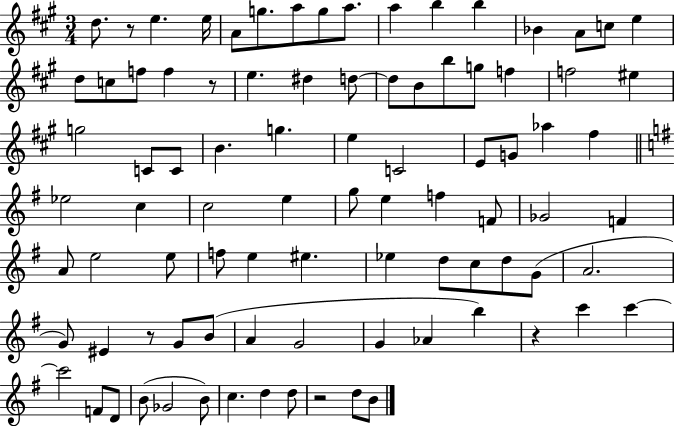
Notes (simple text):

D5/e. R/e E5/q. E5/s A4/e G5/e. A5/e G5/e A5/e. A5/q B5/q B5/q Bb4/q A4/e C5/e E5/q D5/e C5/e F5/e F5/q R/e E5/q. D#5/q D5/e D5/e B4/e B5/e G5/e F5/q F5/h E#5/q G5/h C4/e C4/e B4/q. G5/q. E5/q C4/h E4/e G4/e Ab5/q F#5/q Eb5/h C5/q C5/h E5/q G5/e E5/q F5/q F4/e Gb4/h F4/q A4/e E5/h E5/e F5/e E5/q E#5/q. Eb5/q D5/e C5/e D5/e G4/e A4/h. G4/e E#4/q R/e G4/e B4/e A4/q G4/h G4/q Ab4/q B5/q R/q C6/q C6/q C6/h F4/e D4/e B4/e Gb4/h B4/e C5/q. D5/q D5/e R/h D5/e B4/e